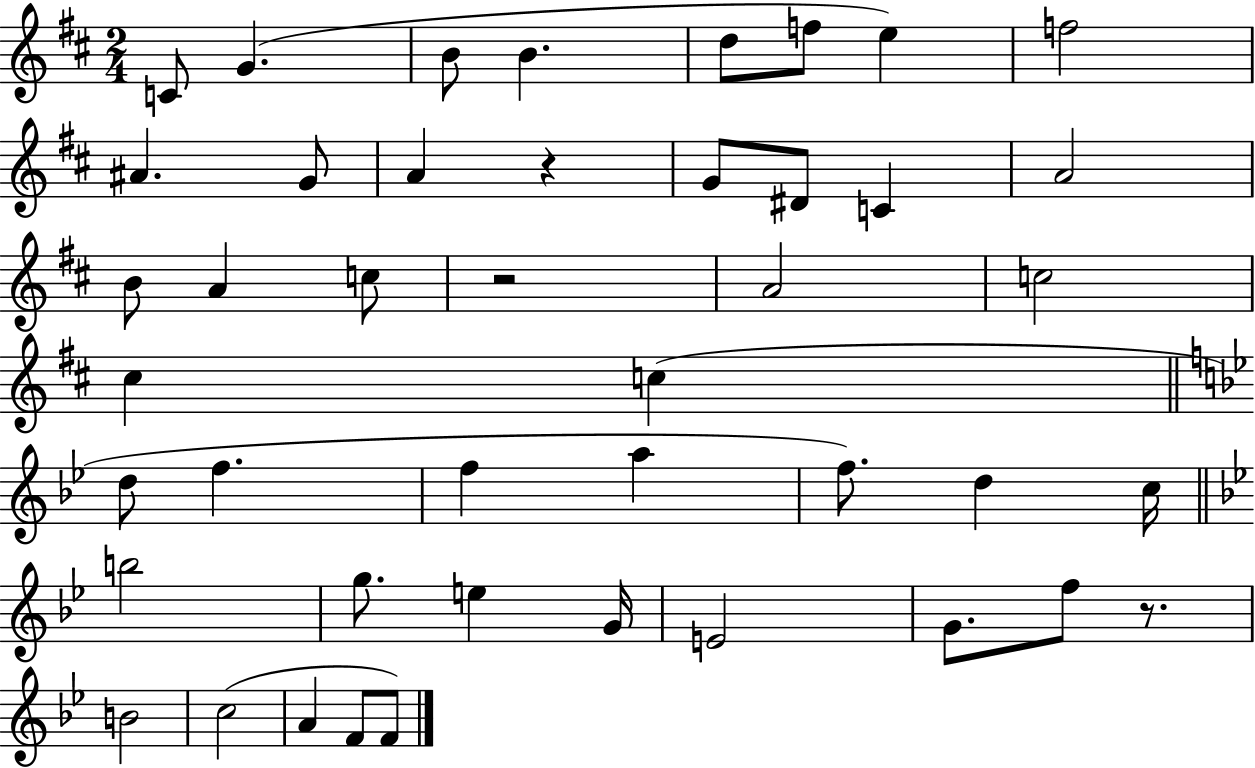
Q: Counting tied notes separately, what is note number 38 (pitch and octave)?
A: C5